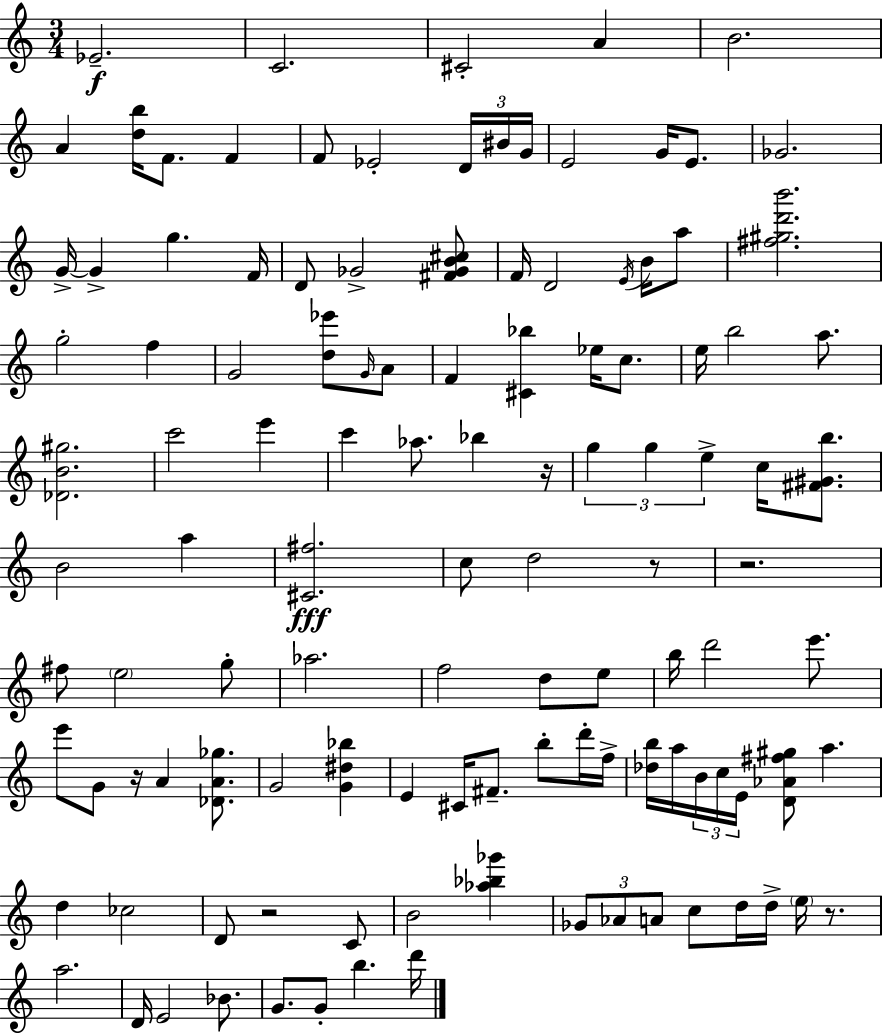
{
  \clef treble
  \numericTimeSignature
  \time 3/4
  \key c \major
  ees'2.--\f | c'2. | cis'2-. a'4 | b'2. | \break a'4 <d'' b''>16 f'8. f'4 | f'8 ees'2-. \tuplet 3/2 { d'16 bis'16 g'16 } | e'2 g'16 e'8. | ges'2. | \break g'16->~ g'4-> g''4. f'16 | d'8 ges'2-> <fis' ges' b' cis''>8 | f'16 d'2 \acciaccatura { e'16 } b'16 a''8 | <fis'' gis'' d''' b'''>2. | \break g''2-. f''4 | g'2 <d'' ees'''>8 \grace { g'16 } a'8 | f'4 <cis' bes''>4 ees''16 c''8. | e''16 b''2 a''8. | \break <des' b' gis''>2. | c'''2 e'''4 | c'''4 aes''8. bes''4 r16 | \tuplet 3/2 { g''4 g''4 e''4-> } c''16 <fis' gis' b''>8. | \break b'2 a''4 | <cis' fis''>2.\fff | c''8 d''2 r8 | r2. | \break fis''8 \parenthesize e''2 g''8-. | aes''2. | f''2 d''8 e''8 | b''16 d'''2 e'''8. | \break e'''8 g'8 r16 a'4 <des' a' ges''>8. | g'2 <g' dis'' bes''>4 | e'4 cis'16 fis'8.-- b''8-. d'''16-. f''16-> | <des'' b''>16 a''16 \tuplet 3/2 { b'16 c''16 e'16 } <d' aes' fis'' gis''>8 a''4. | \break d''4 ces''2 | d'8 r2 c'8 | b'2 <aes'' bes'' ges'''>4 | \tuplet 3/2 { ges'8 aes'8 a'8 } c''8 d''16 d''16-> \parenthesize e''16 r8. | \break a''2. | d'16 e'2 bes'8. | g'8. g'8-. b''4. d'''16 | \bar "|."
}